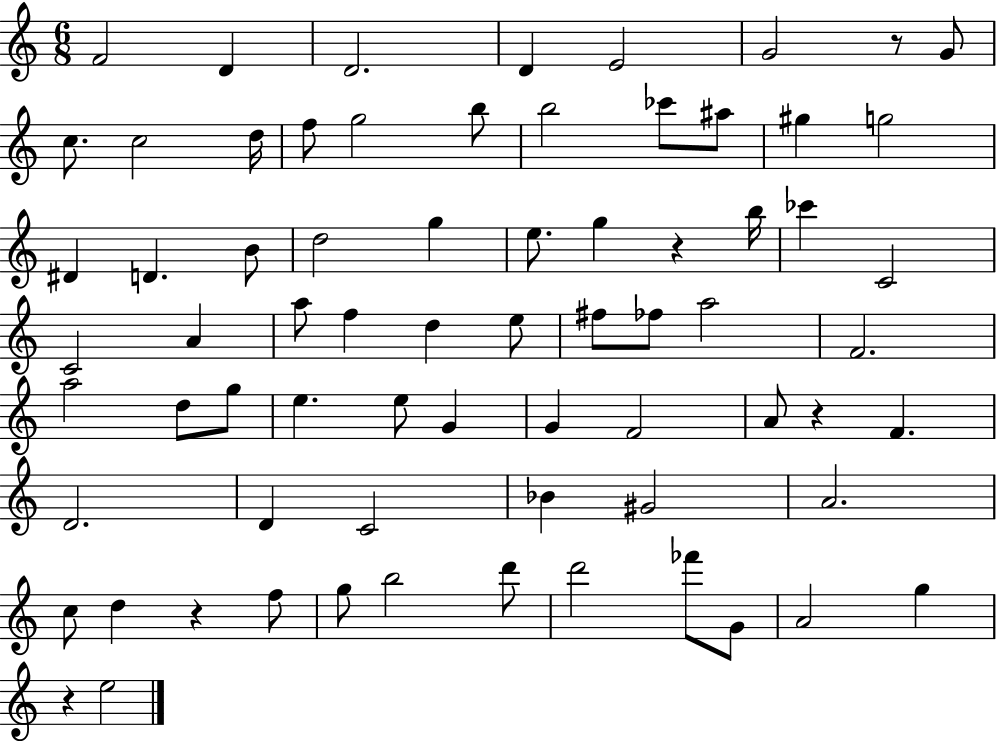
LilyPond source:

{
  \clef treble
  \numericTimeSignature
  \time 6/8
  \key c \major
  f'2 d'4 | d'2. | d'4 e'2 | g'2 r8 g'8 | \break c''8. c''2 d''16 | f''8 g''2 b''8 | b''2 ces'''8 ais''8 | gis''4 g''2 | \break dis'4 d'4. b'8 | d''2 g''4 | e''8. g''4 r4 b''16 | ces'''4 c'2 | \break c'2 a'4 | a''8 f''4 d''4 e''8 | fis''8 fes''8 a''2 | f'2. | \break a''2 d''8 g''8 | e''4. e''8 g'4 | g'4 f'2 | a'8 r4 f'4. | \break d'2. | d'4 c'2 | bes'4 gis'2 | a'2. | \break c''8 d''4 r4 f''8 | g''8 b''2 d'''8 | d'''2 fes'''8 g'8 | a'2 g''4 | \break r4 e''2 | \bar "|."
}